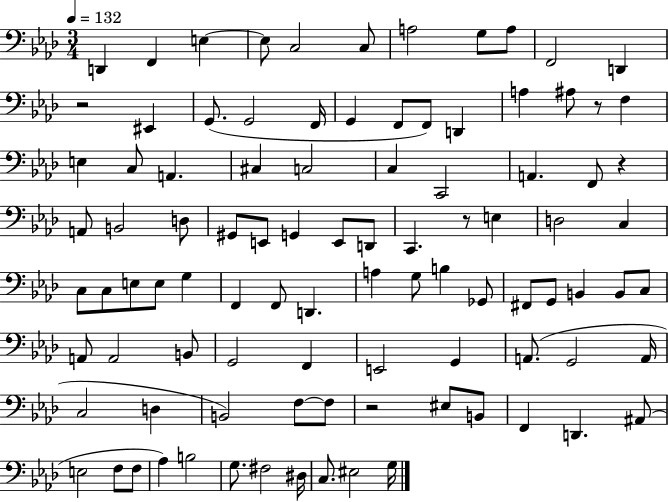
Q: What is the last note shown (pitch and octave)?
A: G3